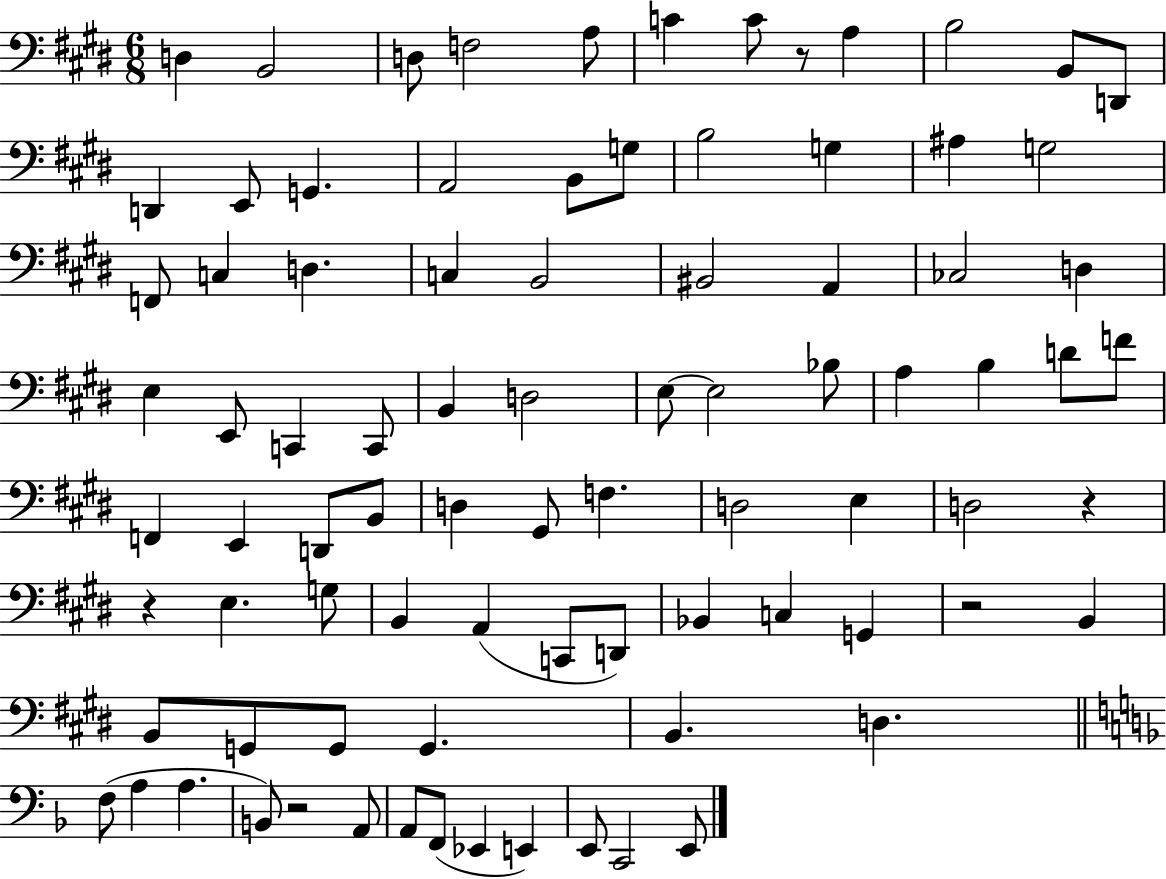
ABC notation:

X:1
T:
M:6/8
L:1/8
K:E clef=bass
=D,2 B,,4 | =D, =F,4 A, | =C2 =C z A,2 | B,4 B,, =D,, |
=D,,2 E,, =G,,3 | A,,4 B,, =G, | B,4 =G,2 | ^A,2 =G,4 |
=F,, =C,2 =D,3 | =C,2 B,,4 | ^B,,4 A,,2 | _C,4 =D,2 |
E,2 E,, =C,,2 =C,, | B,,2 =D,4 | E,- E,4 _B, | A,2 B,2 =D =F |
=F,,2 E,,2 =D,, B,, | =D,2 G,, =F,3 | =D,4 E,2 | =D,4 z2 |
z2 E,3 =G, | B,,2 (A,,2 =C,, =D,,) | _B,,2 =C,2 =G,,2 | z4 B,,2 |
B,, =G,, =G,, =G,,3 | B,,3 =D,3 ||
K:F clef=bass
(F, A,2 A,3 | =B,,) z4 A,, | A,, (F,, _E,,2 =E,,2) | E,, C,,4 E,, |]